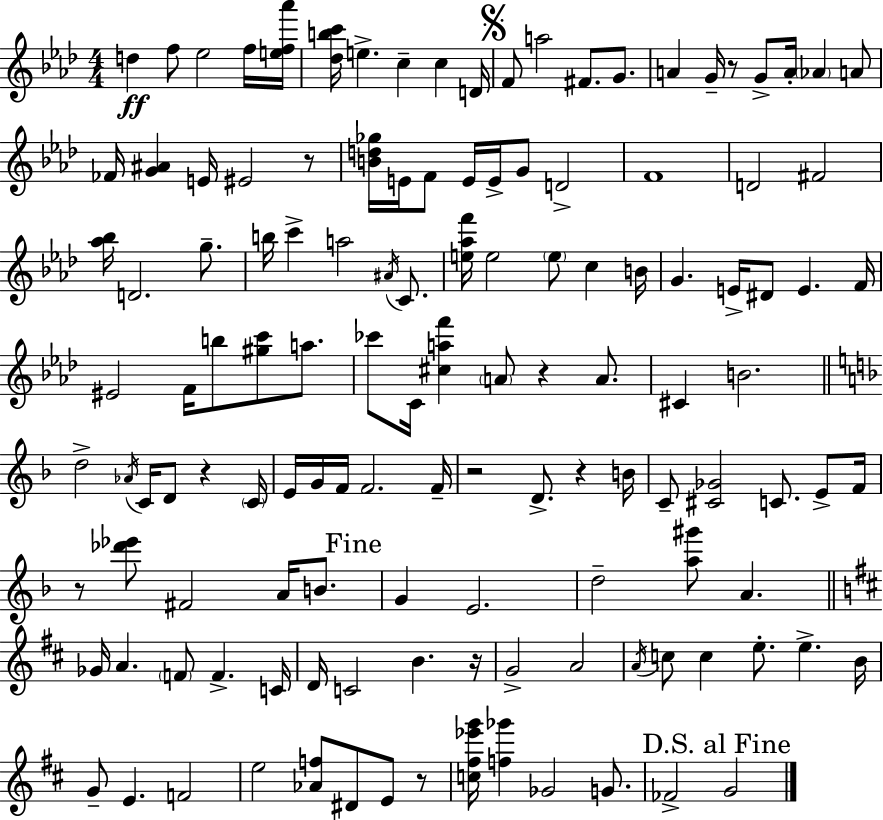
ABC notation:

X:1
T:
M:4/4
L:1/8
K:Ab
!ff!=d2 f e4 f/2 [=efa']/2 | [d=bc']/2 !accent!=e3 !tenuto!c2 c2 =D/2 !segno!| F =a4 ^F3/2 G3/2 | =A2 !tenuto!G/2 z !accent!G .=A/2 _A2 =A |
_F/2 [G^A]2 =E/2 ^E4 z | [=B=d_g]/2 =E/2 F =E/2 !accent!=E/2 =G !accent!=D4 | F8 | =D4 ^F4 |
[ab]/2 =D6 !tenuto!g3/2 | =b/2 !accent!c'2 =a4 {/^A/2} C3/2 | [=eaf']/2 =e4 =e c2 =B/2 | G3 !accent!=E/2 ^D =E3 F/2 |
^E4 F/2 =b [^gc'] =a3/2 | _c' =C/2 [^c=af']2 =A z2 =A3/2 | ^C2 =B6 ||
K:Dm
!accent!d4 {/_A/2} C/2 D z2 C/2 | E/2 G/2 F/2 F6 !tenuto!F/2 | z4 !accent!D3/2 z2 =B/2 | !tenuto!C [^C_G]4 =C3/2 !accent!E F/2 |
z [_d'_e'] ^F4 A/2 =B3/2 "^Fine"| G2 E6 | !tenuto!d4 [a^g'] A3 ||
K:D
_G/2 A3 =F !accent!=F3 =C/2 | D/2 =C4 B3 z/2 | !accent!G4 A4 | {/A/2} =c =c2 .e3/2 !accent!e3 B/2 |
!tenuto!G E3 =F4 | e4 [_A=f] ^D E z | [=cf_e'g']/2 [=f_g']2 _G4 =G3/2 | !accent!_F4 G4 "^D.S. al Fine"|]